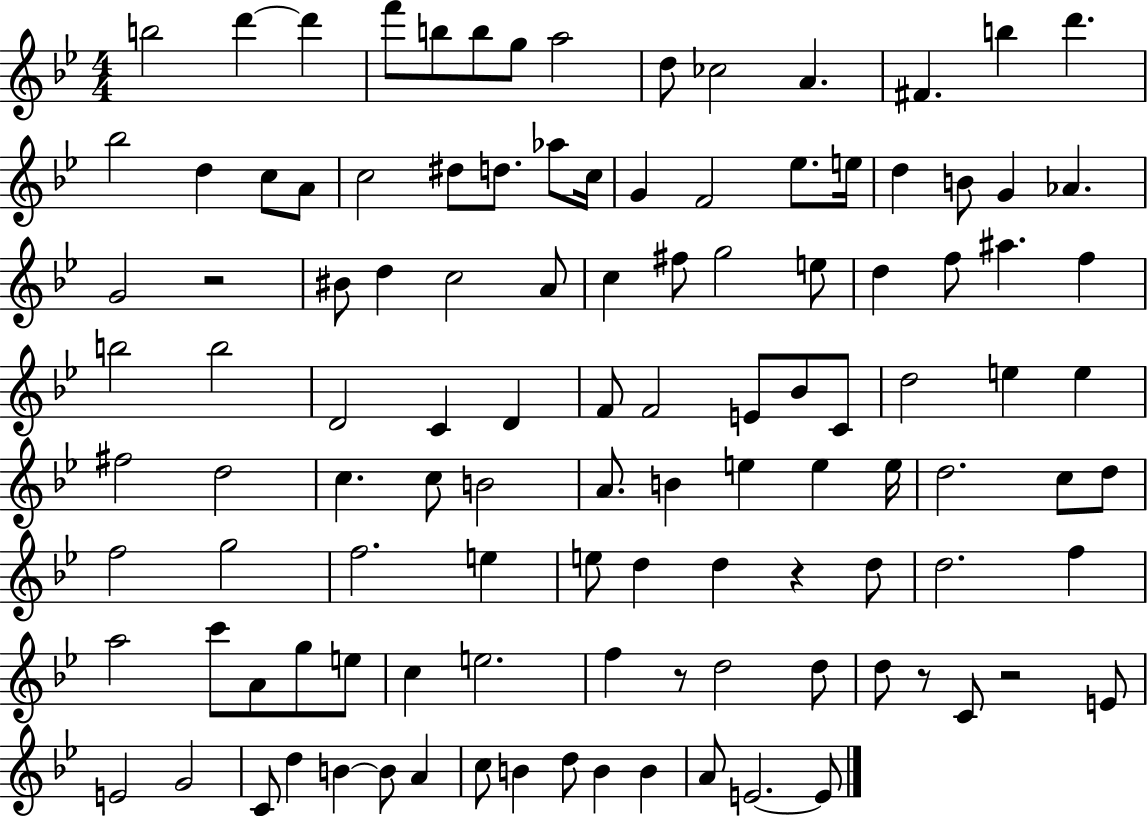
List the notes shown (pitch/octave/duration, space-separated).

B5/h D6/q D6/q F6/e B5/e B5/e G5/e A5/h D5/e Cb5/h A4/q. F#4/q. B5/q D6/q. Bb5/h D5/q C5/e A4/e C5/h D#5/e D5/e. Ab5/e C5/s G4/q F4/h Eb5/e. E5/s D5/q B4/e G4/q Ab4/q. G4/h R/h B#4/e D5/q C5/h A4/e C5/q F#5/e G5/h E5/e D5/q F5/e A#5/q. F5/q B5/h B5/h D4/h C4/q D4/q F4/e F4/h E4/e Bb4/e C4/e D5/h E5/q E5/q F#5/h D5/h C5/q. C5/e B4/h A4/e. B4/q E5/q E5/q E5/s D5/h. C5/e D5/e F5/h G5/h F5/h. E5/q E5/e D5/q D5/q R/q D5/e D5/h. F5/q A5/h C6/e A4/e G5/e E5/e C5/q E5/h. F5/q R/e D5/h D5/e D5/e R/e C4/e R/h E4/e E4/h G4/h C4/e D5/q B4/q B4/e A4/q C5/e B4/q D5/e B4/q B4/q A4/e E4/h. E4/e